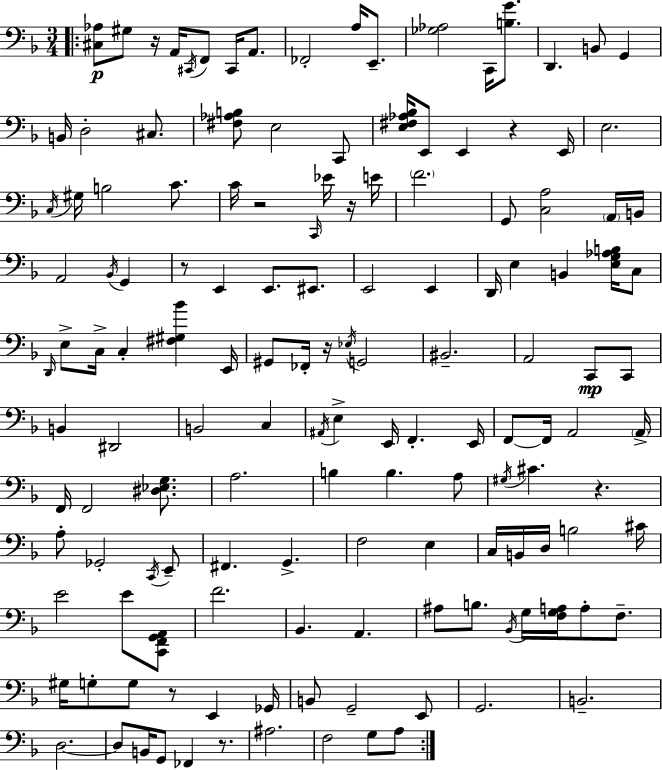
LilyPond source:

{
  \clef bass
  \numericTimeSignature
  \time 3/4
  \key f \major
  \repeat volta 2 { \bar ".|:" <cis aes>8\p gis8 r16 a,16 \acciaccatura { cis,16 } f,8 cis,16 a,8. | fes,2-. a16 e,8.-- | <ges aes>2 c,16 <b g'>8. | d,4. b,8 g,4 | \break b,16 d2-. cis8. | <fis aes b>8 e2 c,8 | <e fis aes bes>16 e,8 e,4 r4 e,16 | e2. | \break \acciaccatura { c16 } gis16 b2 c'8. | c'16 r2 \grace { c,16 } ees'16 r16 e'16 | \parenthesize f'2. | g,8 <c a>2 \parenthesize a,16 b,16 | \break a,2 \acciaccatura { bes,16 } g,4 | r8 e,4 e,8. eis,8. | e,2 e,4 | d,16 e4 b,4 <e g aes b>16 c8 | \break \grace { d,16 } e8-> c16-> c4-. <fis gis bes'>4 e,16 | gis,8 fes,16-. r16 \acciaccatura { ees16 } g,2 | bis,2.-- | a,2 c,8\mp c,8 | \break b,4 dis,2 | b,2 c4 | \acciaccatura { ais,16 } e4-> e,16 f,4.-. e,16 | f,8~ f,16 a,2 \parenthesize a,16-> | \break f,16 f,2 <dis ees g>8. | a2. | b4 b4. a8 | \acciaccatura { gis16 } cis'4. r4. | \break a8-. ges,2-. \acciaccatura { c,16 } e,8-- | fis,4. g,4.-> | f2 e4 | c16 b,16 d16 b2 cis'16 | \break e'2 e'8 <c, f, g, a,>8 | f'2. | bes,4. a,4. | ais8 b8. \acciaccatura { bes,16 } g16 <f g a>16 a8-. f8.-- | \break gis16 g8-. g8 r8 e,4 ges,16 | b,8 g,2-- e,8 | g,2. | b,2.-- | \break d2.~ | d8 b,16 g,8 fes,4 r8. | ais2. | f2 g8 a8 | \break }
}